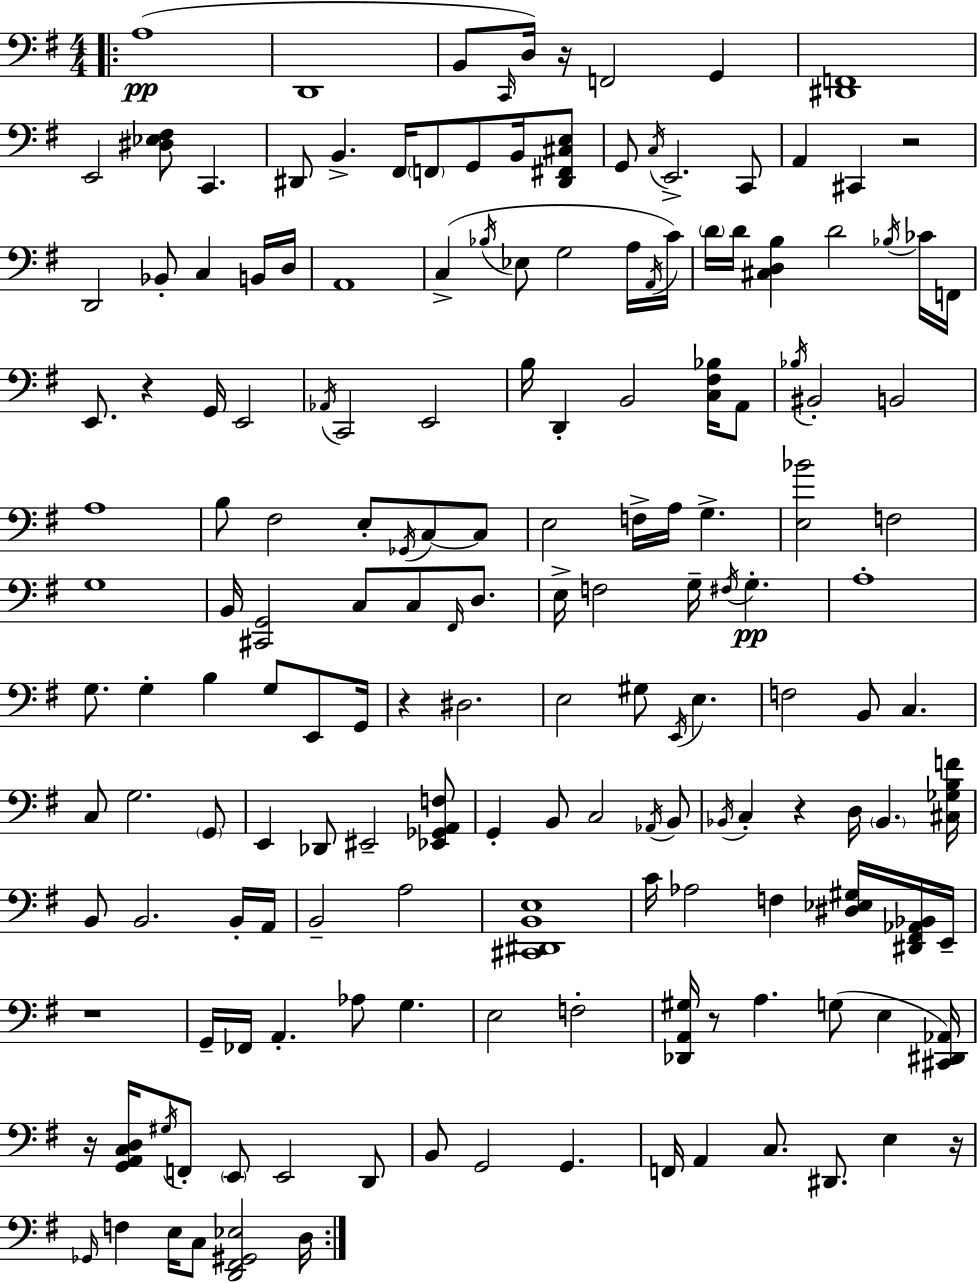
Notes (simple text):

A3/w D2/w B2/e {C2/s} D3/s R/s F2/h G2/q [D#2,F2]/w E2/h [D#3,Eb3,F#3]/e C2/q. D#2/e B2/q. F#2/s F2/e G2/e B2/s [D#2,F#2,C#3,E3]/e G2/e {C3/s} E2/h. C2/e A2/q C#2/q R/h D2/h Bb2/e C3/q B2/s D3/s A2/w C3/q {Bb3/s} Eb3/e G3/h A3/s {A2/s} C4/s D4/s D4/s [C#3,D3,B3]/q D4/h {Bb3/s} Cb4/s F2/s E2/e. R/q G2/s E2/h {Ab2/s} C2/h E2/h B3/s D2/q B2/h [C3,F#3,Bb3]/s A2/e {Bb3/s} B#2/h B2/h A3/w B3/e F#3/h E3/e {Gb2/s} C3/e C3/e E3/h F3/s A3/s G3/q. [E3,Bb4]/h F3/h G3/w B2/s [C#2,G2]/h C3/e C3/e {F#2/s} D3/e. E3/s F3/h G3/s {F#3/s} G3/q. A3/w G3/e. G3/q B3/q G3/e E2/e G2/s R/q D#3/h. E3/h G#3/e {E2/s} E3/q. F3/h B2/e C3/q. C3/e G3/h. G2/e E2/q Db2/e E#2/h [Eb2,Gb2,A2,F3]/e G2/q B2/e C3/h {Ab2/s} B2/e {Bb2/s} C3/q R/q D3/s Bb2/q. [C#3,Gb3,B3,F4]/s B2/e B2/h. B2/s A2/s B2/h A3/h [C#2,D#2,B2,E3]/w C4/s Ab3/h F3/q [D#3,Eb3,G#3]/s [D#2,F#2,Ab2,Bb2]/s E2/s R/w G2/s Fb2/s A2/q. Ab3/e G3/q. E3/h F3/h [Db2,A2,G#3]/s R/e A3/q. G3/e E3/q [C#2,D#2,Ab2]/s R/s [G2,A2,C3,D3]/s {G#3/s} F2/e E2/e E2/h D2/e B2/e G2/h G2/q. F2/s A2/q C3/e. D#2/e. E3/q R/s {Gb2/s} F3/q E3/s C3/e [D2,F#2,G#2,Eb3]/h D3/s